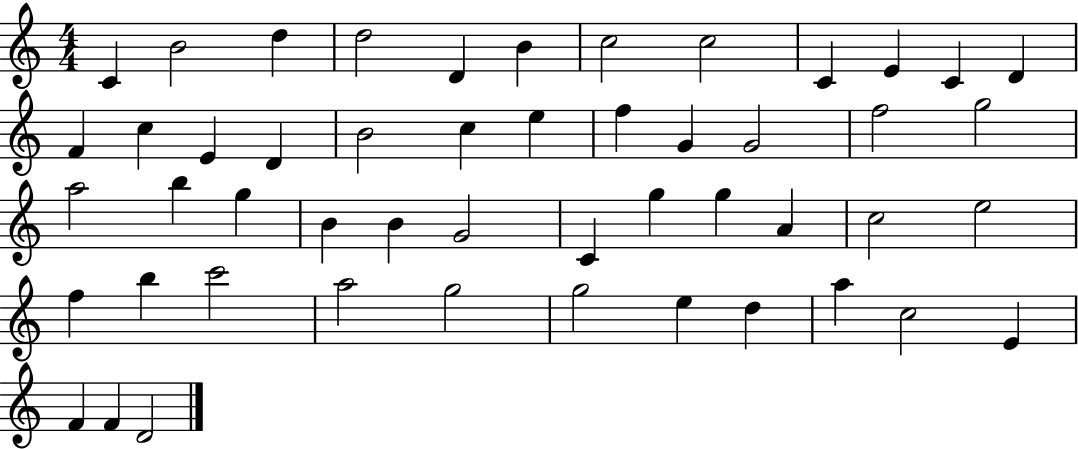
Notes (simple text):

C4/q B4/h D5/q D5/h D4/q B4/q C5/h C5/h C4/q E4/q C4/q D4/q F4/q C5/q E4/q D4/q B4/h C5/q E5/q F5/q G4/q G4/h F5/h G5/h A5/h B5/q G5/q B4/q B4/q G4/h C4/q G5/q G5/q A4/q C5/h E5/h F5/q B5/q C6/h A5/h G5/h G5/h E5/q D5/q A5/q C5/h E4/q F4/q F4/q D4/h